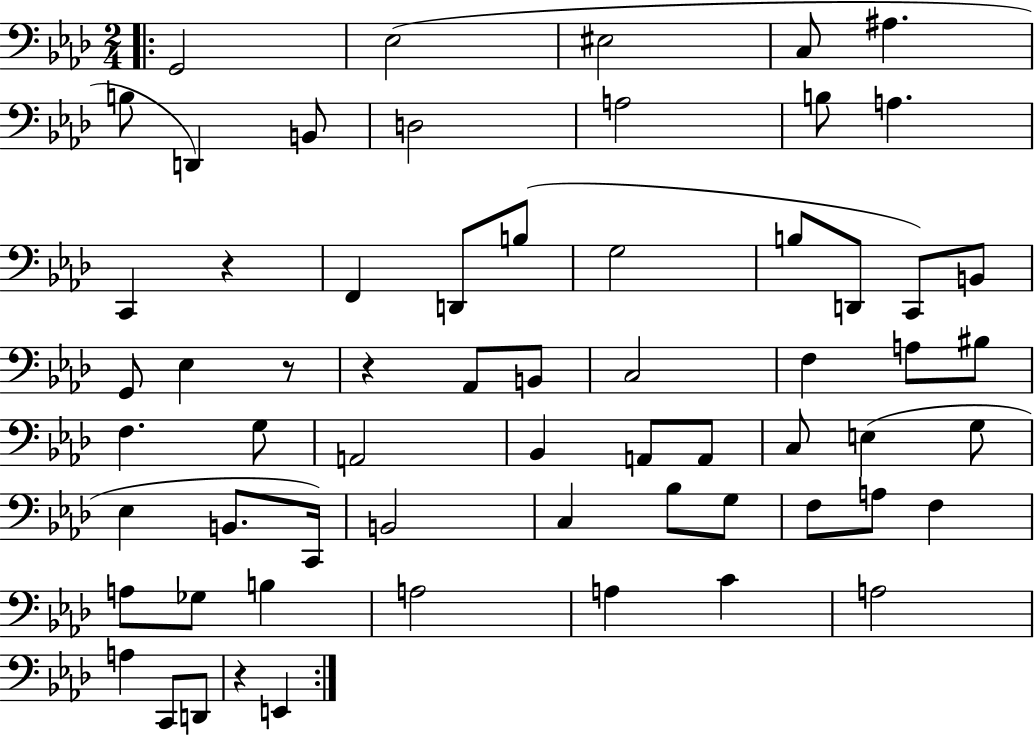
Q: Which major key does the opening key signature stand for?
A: Ab major